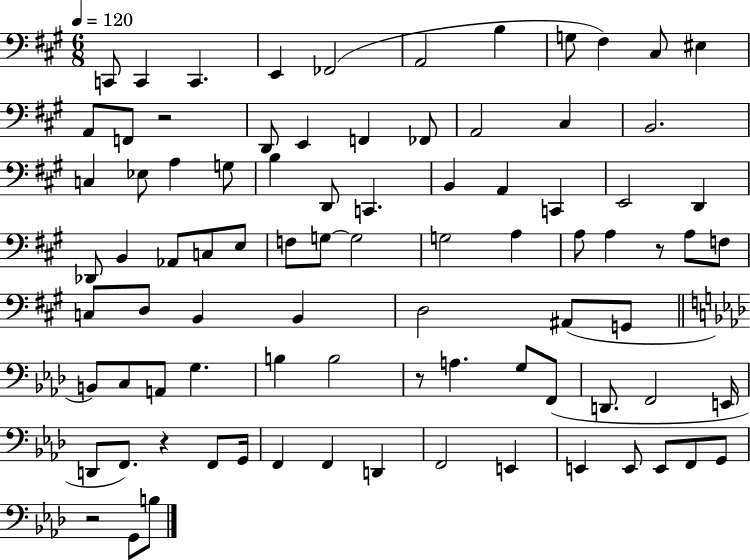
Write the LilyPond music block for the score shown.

{
  \clef bass
  \numericTimeSignature
  \time 6/8
  \key a \major
  \tempo 4 = 120
  c,8 c,4 c,4. | e,4 fes,2( | a,2 b4 | g8 fis4) cis8 eis4 | \break a,8 f,8 r2 | d,8 e,4 f,4 fes,8 | a,2 cis4 | b,2. | \break c4 ees8 a4 g8 | b4 d,8 c,4. | b,4 a,4 c,4 | e,2 d,4 | \break des,8 b,4 aes,8 c8 e8 | f8 g8~ g2 | g2 a4 | a8 a4 r8 a8 f8 | \break c8 d8 b,4 b,4 | d2 ais,8( g,8 | \bar "||" \break \key f \minor b,8) c8 a,8 g4. | b4 b2 | r8 a4. g8 f,8( | d,8. f,2 e,16 | \break d,8 f,8.) r4 f,8 g,16 | f,4 f,4 d,4 | f,2 e,4 | e,4 e,8 e,8 f,8 g,8 | \break r2 g,8 b8 | \bar "|."
}